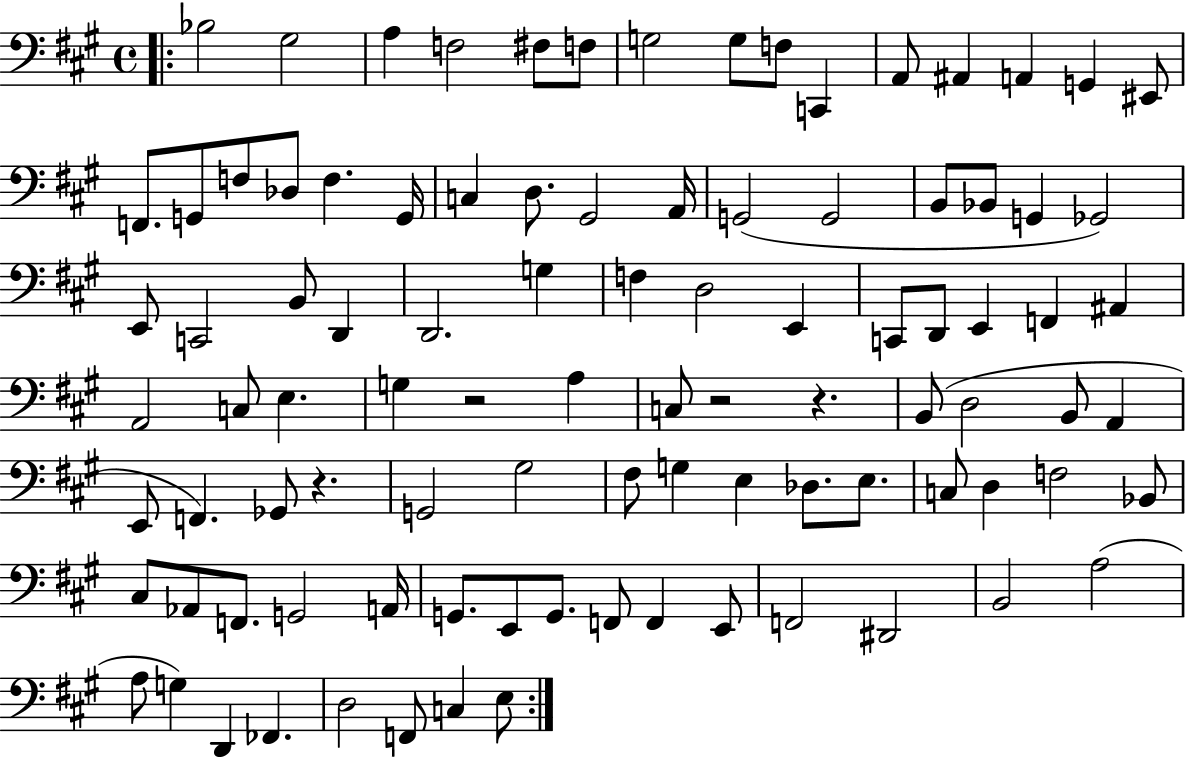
X:1
T:
M:C
L:1/8
K:A clef=bass
|: _B,4 G,4 | A,2 =F,4 ^F, =F, | =G,4 =G, =F, =C,,2 | A,, ^A,,2 =A,,2 =G,,2 ^E,, |
=F,,3/2 =G,, =F, _D, =F,3 =G,,/2 | =C,2 D,3/2 G,,4 A,,/2 | (=G,,4 =G,,4 | B,, _B,, =G,,2 _G,,4) |
E,, =C,,4 B,, D,,2 | D,,6 =G,2 | =F,2 D,4 E,,2 | =C,, D,, E,,2 =F,,2 ^A,,2 |
A,,4 =C, E,3 | =G,2 z4 A,2 | =C, z4 z3 | (B,, D,4 B,, A,,2 |
E,, =F,,3) _G,, z3 | =G,,4 ^G,4 | F, =G,2 E,2 _D,3/2 E,3/2 | =C, D,2 =F,4 _B,, |
C, _A,, =F,,3/2 =G,,4 =A,,/2 | =G,,3/2 E,, =G,,3/2 =F,, =F,,2 E,, | =F,,4 ^D,,4 | B,,4 (A,4 |
A, =G,2) D,,2 _F,,3 | D,4 =F,, =C,2 E, :|